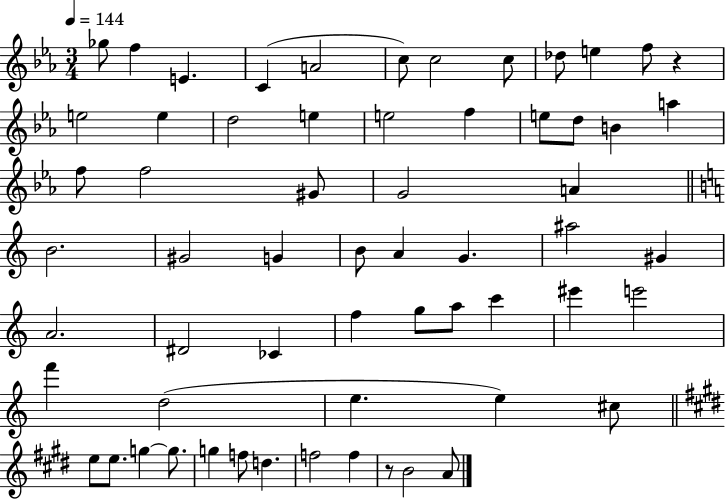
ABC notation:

X:1
T:
M:3/4
L:1/8
Q:1/4=144
K:Eb
_g f2 =E3 | (C2 =A4 | c) c4 c | _d =e2 f z2 |
=e4 =e2 | d4 =e2 | =e4 f2 | =e d =B2 =a2 |
f f4 ^G | G4 =A2 ||
K:C
B6 | ^G4 =G2 | B A2 G3 | ^a4 ^G2 |
A6 | ^D4 _C2 | f2 g a c'2 | ^e'2 =e'4 |
f'2 (d4 | e3 e2) ^c ||
K:E
e e3/2 =g2- =g3/2 | =g2 =f =d3 | =f4 =f2 | z B4 A |]